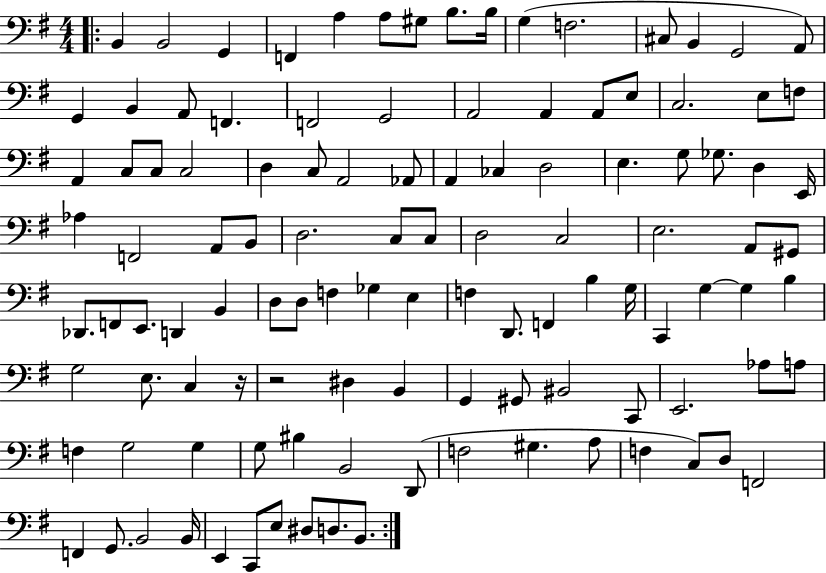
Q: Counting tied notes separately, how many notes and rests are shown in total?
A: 113